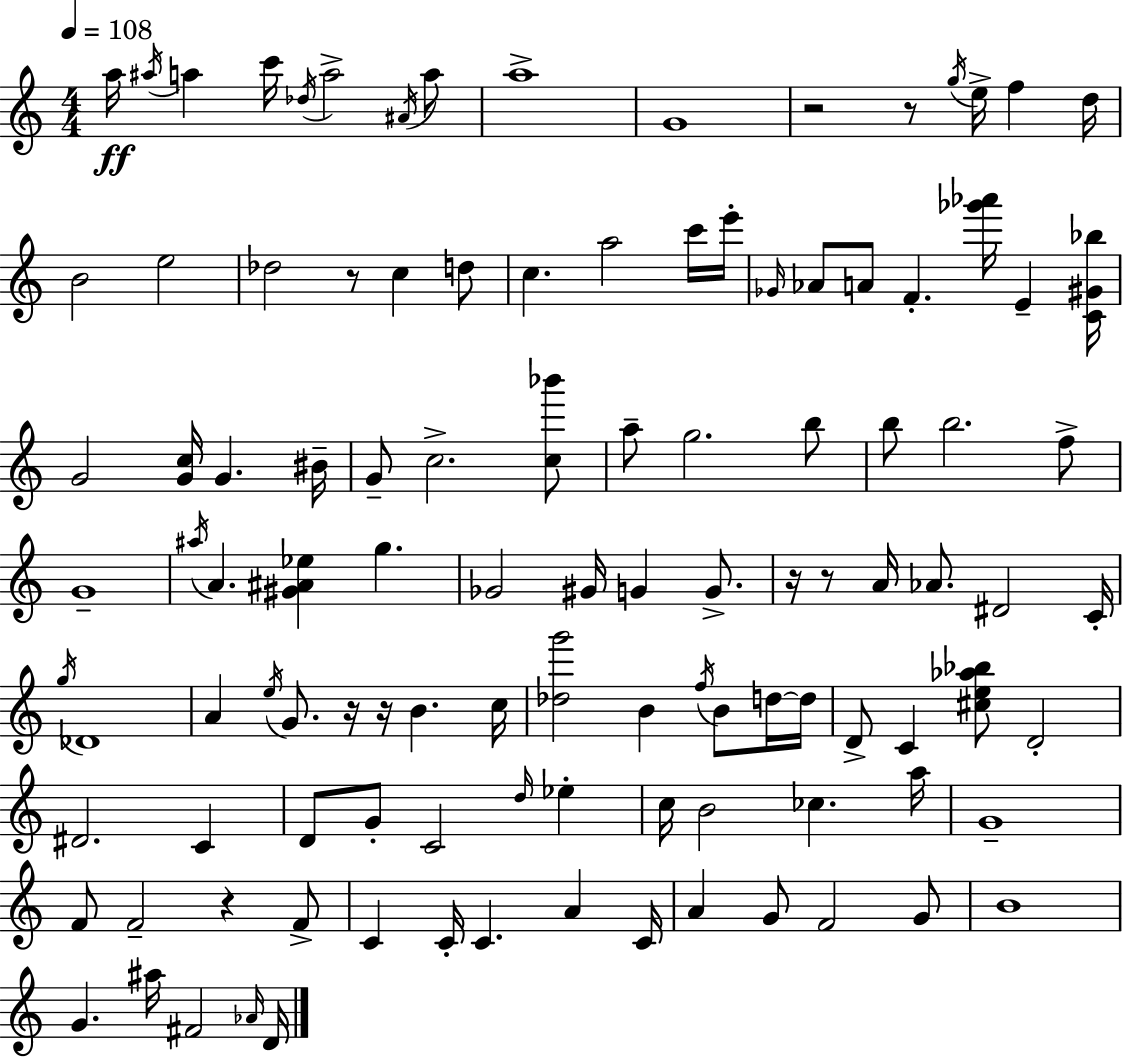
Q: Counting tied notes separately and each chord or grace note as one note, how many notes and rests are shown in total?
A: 111